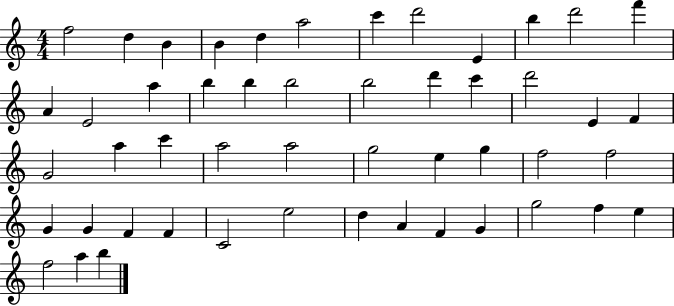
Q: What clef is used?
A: treble